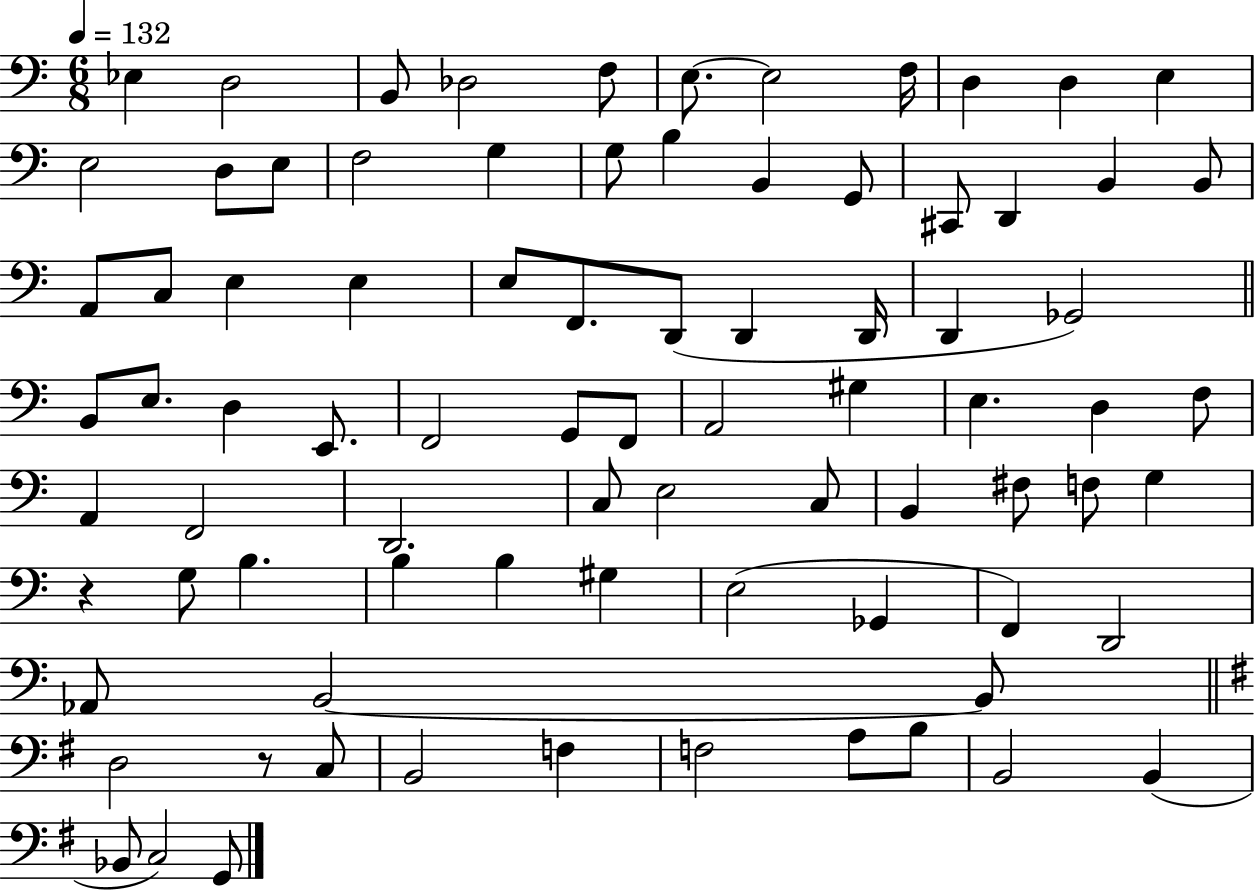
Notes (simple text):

Eb3/q D3/h B2/e Db3/h F3/e E3/e. E3/h F3/s D3/q D3/q E3/q E3/h D3/e E3/e F3/h G3/q G3/e B3/q B2/q G2/e C#2/e D2/q B2/q B2/e A2/e C3/e E3/q E3/q E3/e F2/e. D2/e D2/q D2/s D2/q Gb2/h B2/e E3/e. D3/q E2/e. F2/h G2/e F2/e A2/h G#3/q E3/q. D3/q F3/e A2/q F2/h D2/h. C3/e E3/h C3/e B2/q F#3/e F3/e G3/q R/q G3/e B3/q. B3/q B3/q G#3/q E3/h Gb2/q F2/q D2/h Ab2/e B2/h B2/e D3/h R/e C3/e B2/h F3/q F3/h A3/e B3/e B2/h B2/q Bb2/e C3/h G2/e